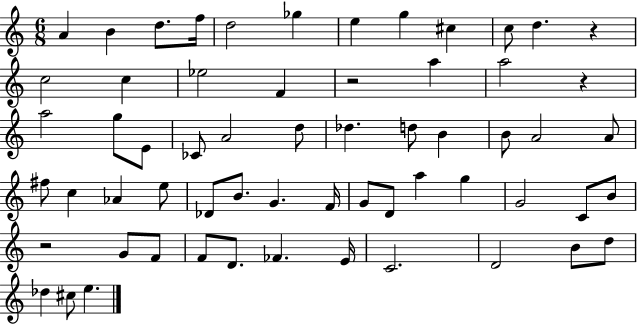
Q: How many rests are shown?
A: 4